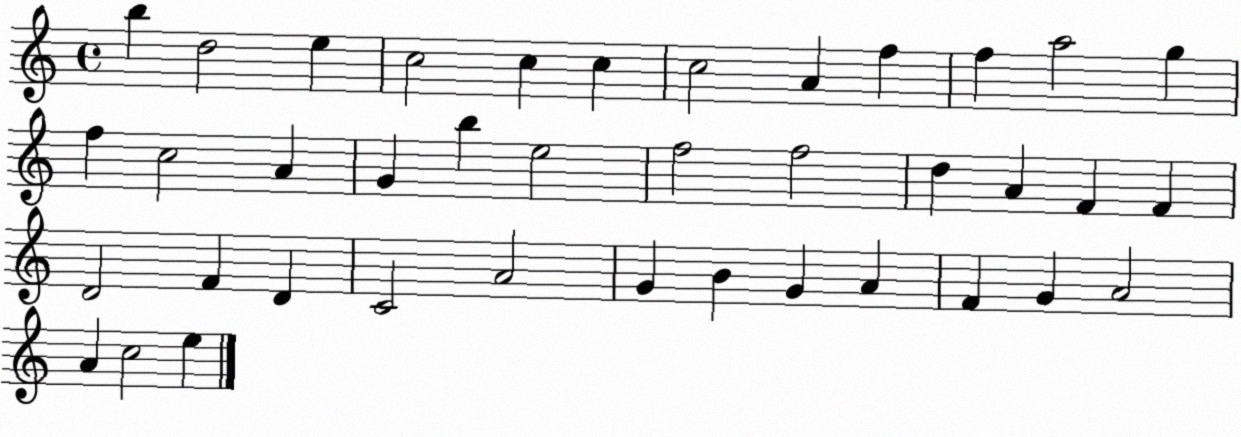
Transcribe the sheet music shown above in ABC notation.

X:1
T:
M:C
L:1/8
K:C
b2 d4 e2 | c4 c2 c2 | c4 A2 f2 | f2 a4 g2 |
f2 c4 A2 | G2 b2 e4 | f4 f4 | d2 A2 F2 F2 |
D4 F2 D2 | C4 A4 | G2 B2 G2 A2 | F2 G2 A4 |
A2 c4 e2 |]